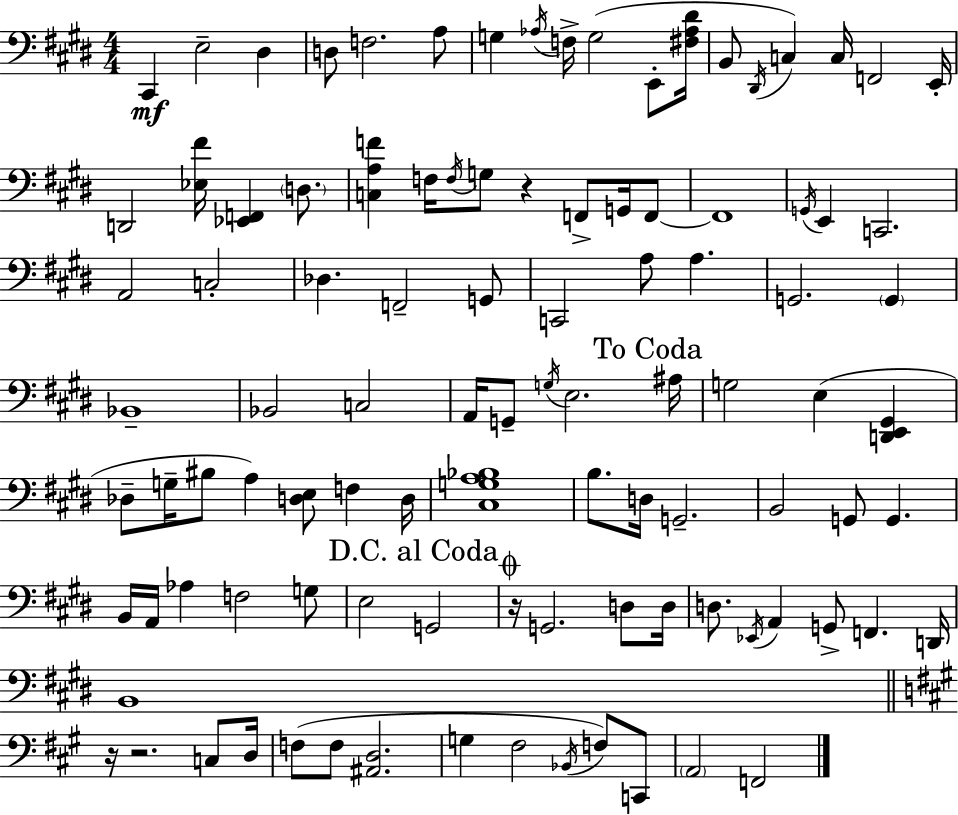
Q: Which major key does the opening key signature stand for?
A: E major